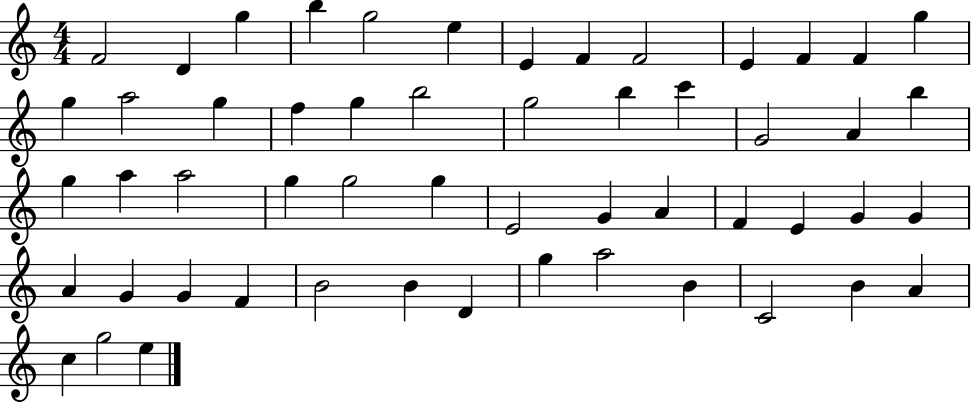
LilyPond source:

{
  \clef treble
  \numericTimeSignature
  \time 4/4
  \key c \major
  f'2 d'4 g''4 | b''4 g''2 e''4 | e'4 f'4 f'2 | e'4 f'4 f'4 g''4 | \break g''4 a''2 g''4 | f''4 g''4 b''2 | g''2 b''4 c'''4 | g'2 a'4 b''4 | \break g''4 a''4 a''2 | g''4 g''2 g''4 | e'2 g'4 a'4 | f'4 e'4 g'4 g'4 | \break a'4 g'4 g'4 f'4 | b'2 b'4 d'4 | g''4 a''2 b'4 | c'2 b'4 a'4 | \break c''4 g''2 e''4 | \bar "|."
}